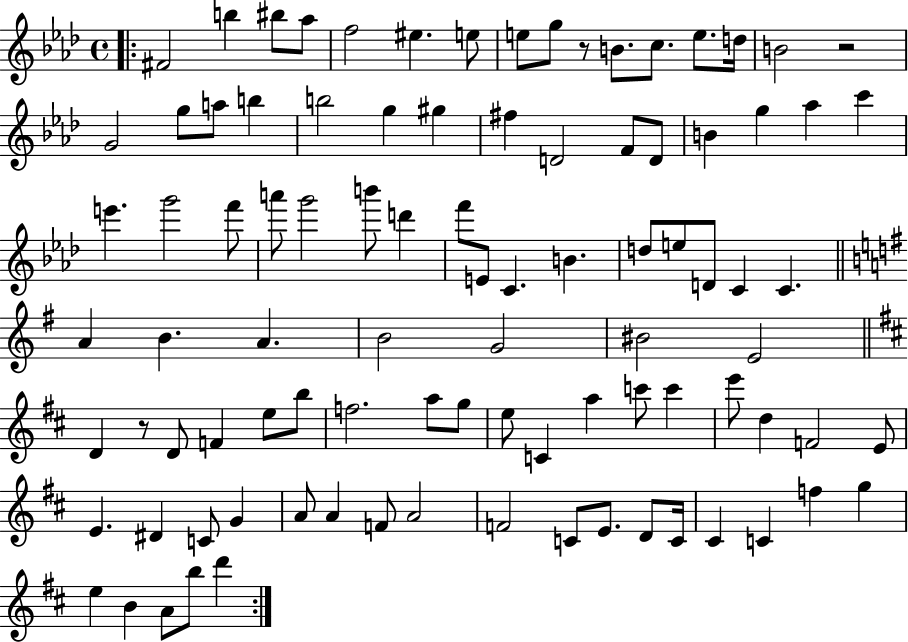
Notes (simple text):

F#4/h B5/q B#5/e Ab5/e F5/h E#5/q. E5/e E5/e G5/e R/e B4/e. C5/e. E5/e. D5/s B4/h R/h G4/h G5/e A5/e B5/q B5/h G5/q G#5/q F#5/q D4/h F4/e D4/e B4/q G5/q Ab5/q C6/q E6/q. G6/h F6/e A6/e G6/h B6/e D6/q F6/e E4/e C4/q. B4/q. D5/e E5/e D4/e C4/q C4/q. A4/q B4/q. A4/q. B4/h G4/h B#4/h E4/h D4/q R/e D4/e F4/q E5/e B5/e F5/h. A5/e G5/e E5/e C4/q A5/q C6/e C6/q E6/e D5/q F4/h E4/e E4/q. D#4/q C4/e G4/q A4/e A4/q F4/e A4/h F4/h C4/e E4/e. D4/e C4/s C#4/q C4/q F5/q G5/q E5/q B4/q A4/e B5/e D6/q